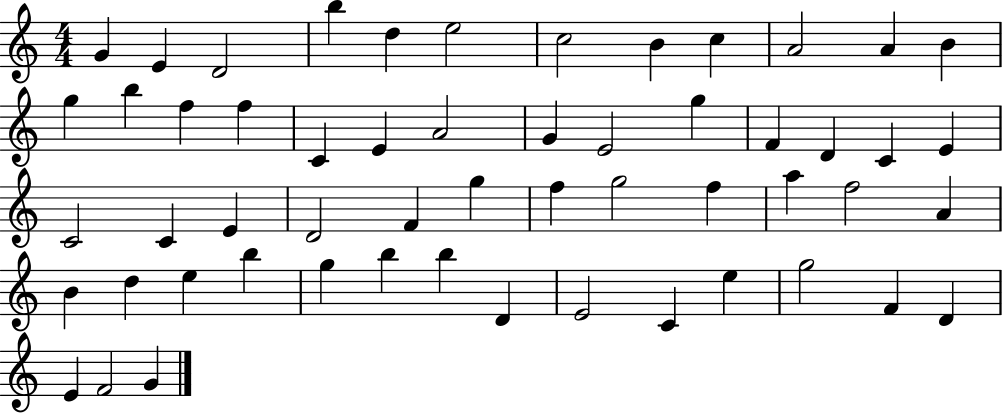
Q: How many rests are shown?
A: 0